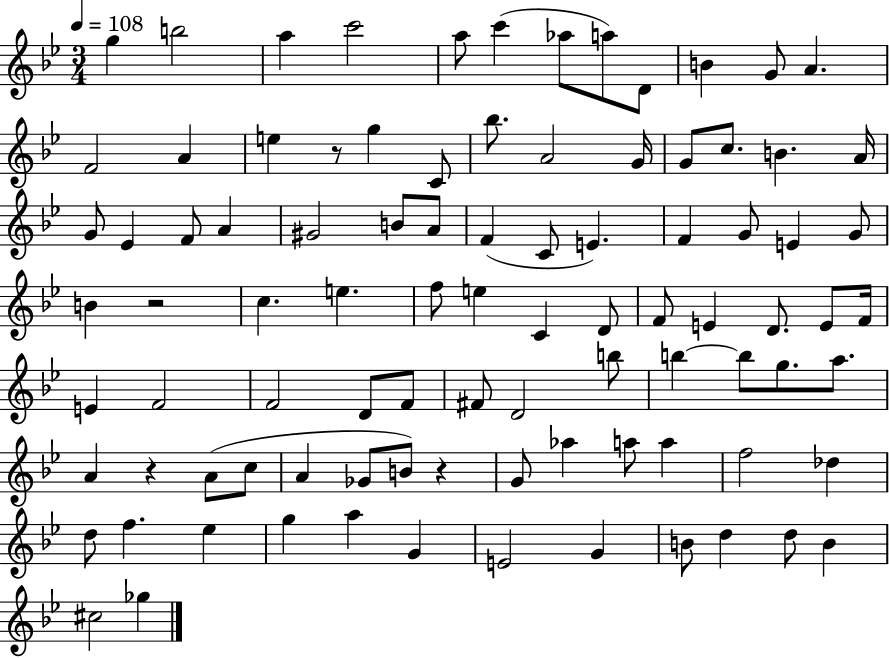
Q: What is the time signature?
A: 3/4